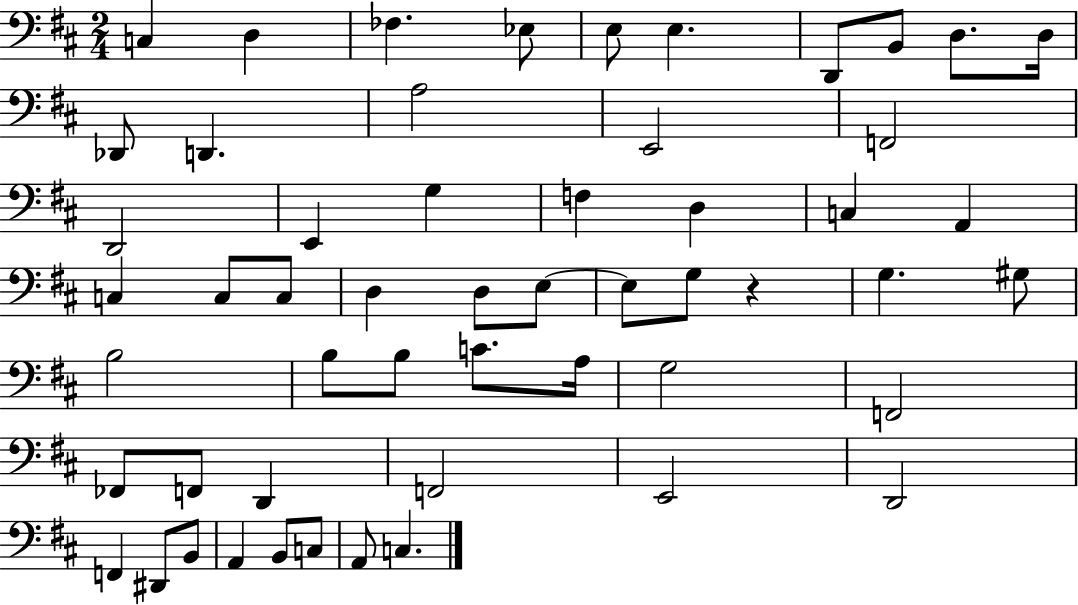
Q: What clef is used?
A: bass